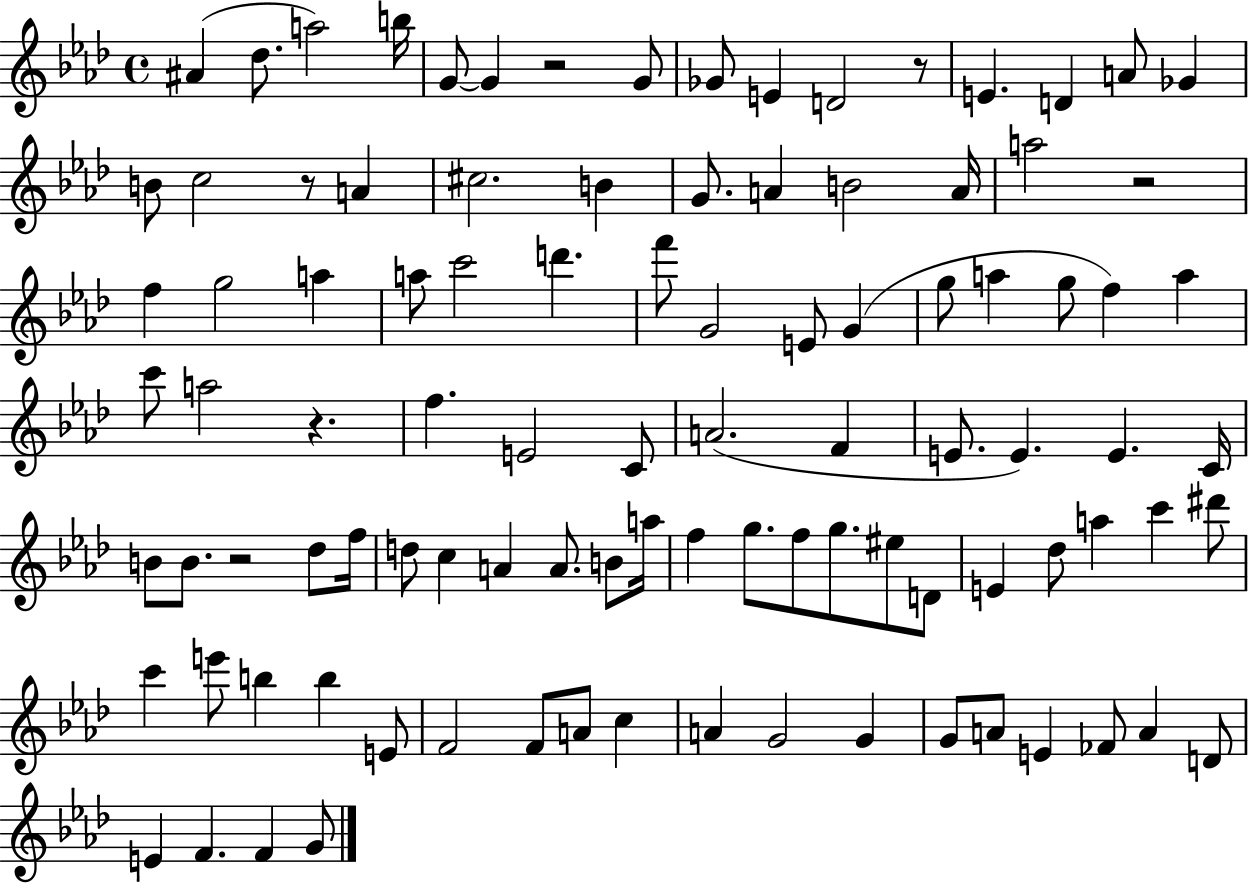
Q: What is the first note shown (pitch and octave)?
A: A#4